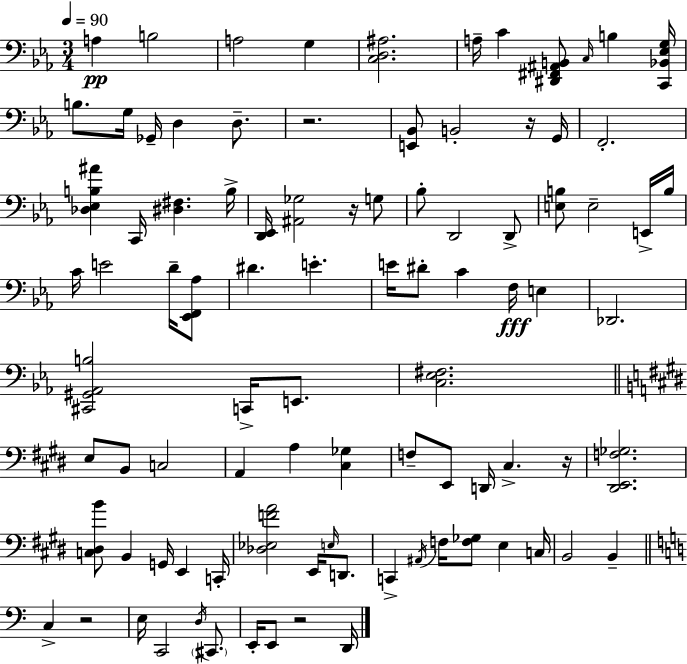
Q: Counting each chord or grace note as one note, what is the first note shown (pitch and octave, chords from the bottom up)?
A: A3